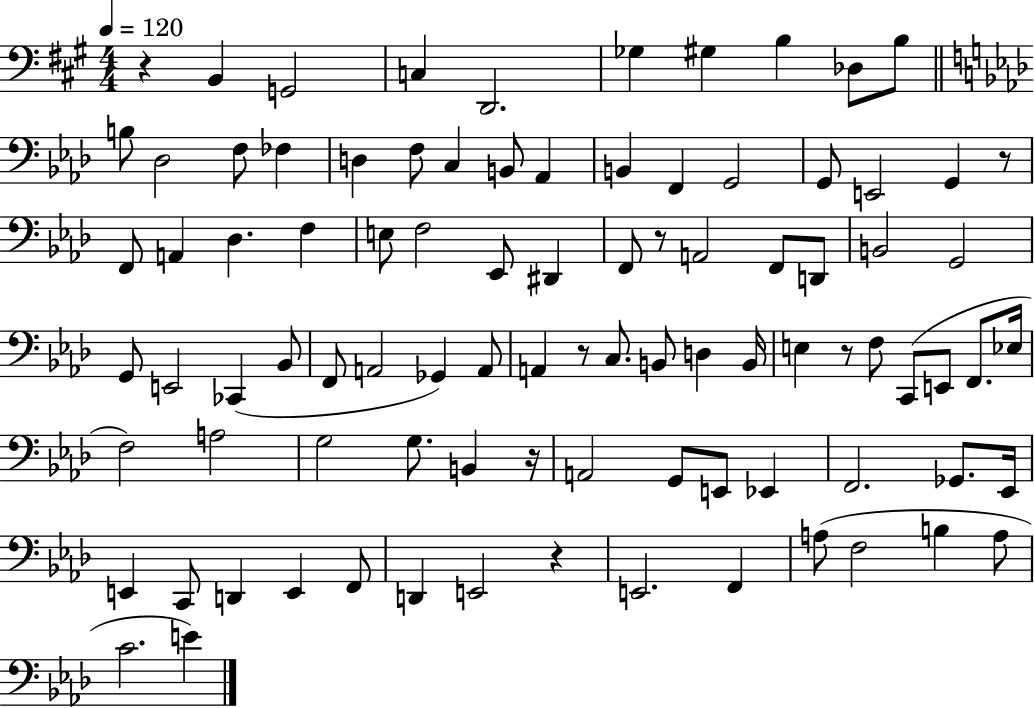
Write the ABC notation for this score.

X:1
T:
M:4/4
L:1/8
Q:1/4=120
K:A clef=bass
z2 B,,2 =G,,4 | =C,2 D,,6 | _G,2 ^G,2 B,2 _D, B, ||
K:Fm clef=bass
=B, D,4 F, _F,2 | =D,2 F, C,2 =B,, A,,2 | =B,,2 F,,2 G,,4 | G,, =E,,4 G,,2 z |
F,, =A,,2 D,3 F,2 | =E, F,4 _E,, ^D,,2 | F,, z =A,,4 F,, =D,, | =B,,4 G,,4 |
G,, =E,,4 (_C,,2 B,, | F,, =A,,4 _G,,2) =A,, | =A,,2 z C,3/2 =B,, =D,2 =B,,/2 | =E,2 z F, (C,, =E,, F,,3/2 _E,/2 |
F,4) =A,4 | G,4 G,3/2 =B,,2 z/2 | =A,,4 G,, =E,, _E,,2 | F,,6 _G,,3/2 E,,/2 |
=E,,2 C,, =D,,2 =E,,2 F,, | =D,,2 =E,,4 z2 | =E,,6 F,,2 | (=A, F,4 =B,2 =A, |
C6 =E2) |]